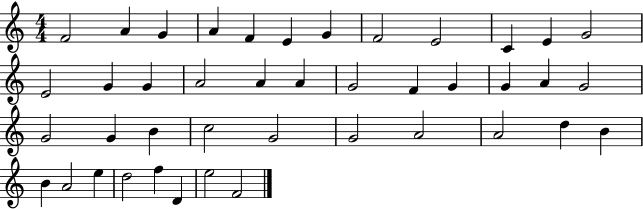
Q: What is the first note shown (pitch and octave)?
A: F4